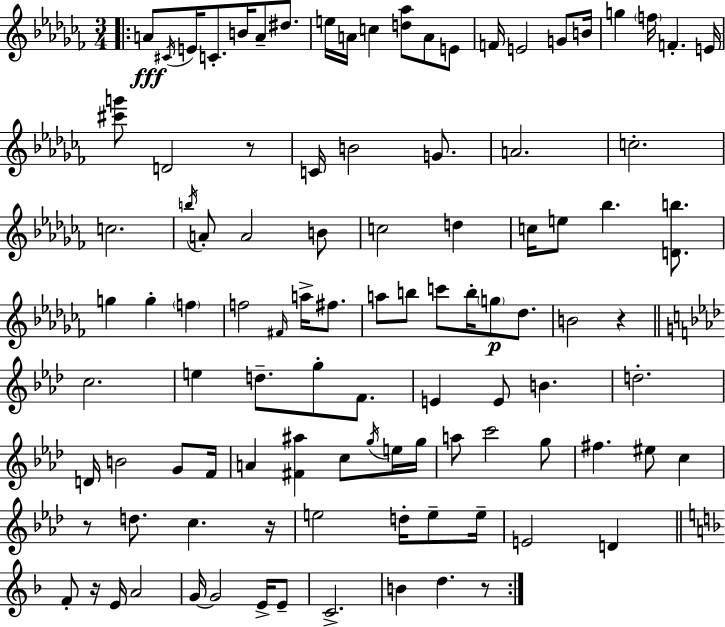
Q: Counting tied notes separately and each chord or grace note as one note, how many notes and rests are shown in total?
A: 102